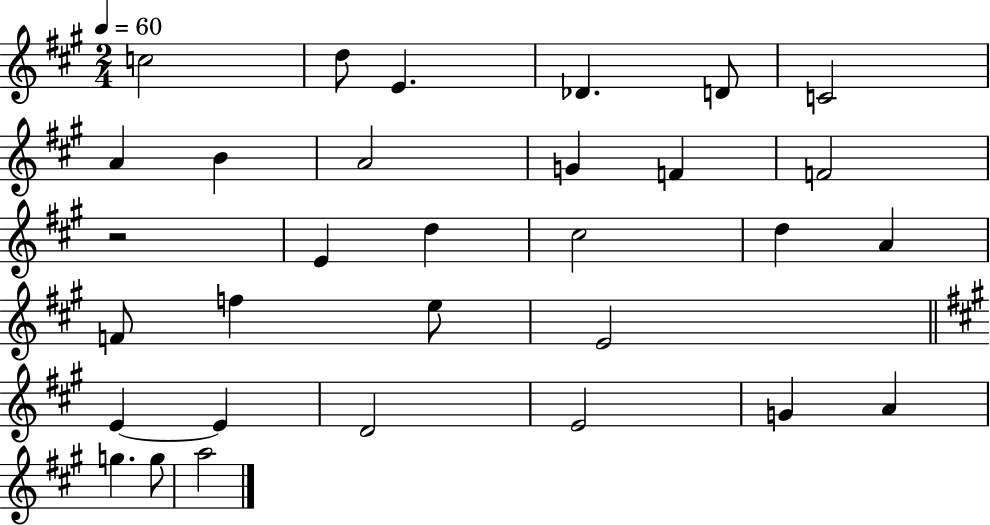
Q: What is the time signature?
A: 2/4